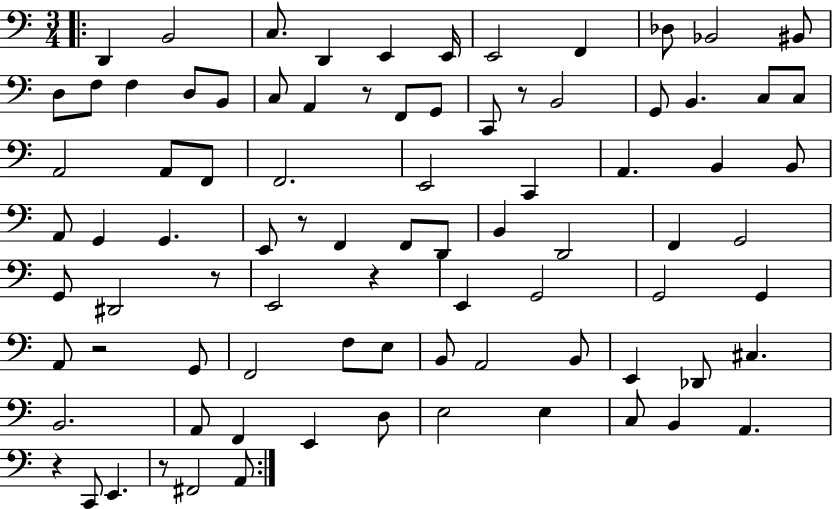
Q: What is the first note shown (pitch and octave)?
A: D2